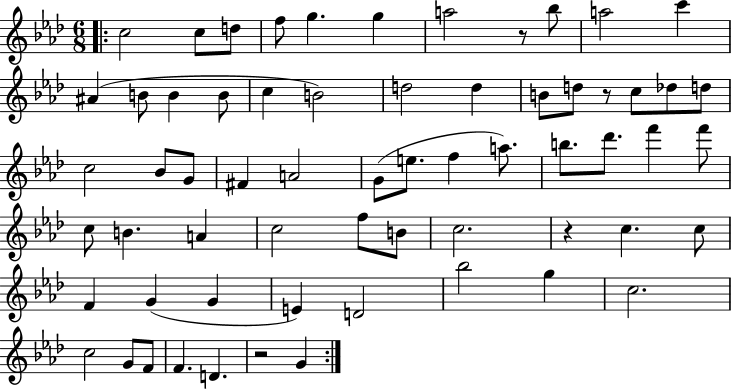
{
  \clef treble
  \numericTimeSignature
  \time 6/8
  \key aes \major
  \repeat volta 2 { \bar ".|:" c''2 c''8 d''8 | f''8 g''4. g''4 | a''2 r8 bes''8 | a''2 c'''4 | \break ais'4( b'8 b'4 b'8 | c''4 b'2) | d''2 d''4 | b'8 d''8 r8 c''8 des''8 d''8 | \break c''2 bes'8 g'8 | fis'4 a'2 | g'8( e''8. f''4 a''8.) | b''8. des'''8. f'''4 f'''8 | \break c''8 b'4. a'4 | c''2 f''8 b'8 | c''2. | r4 c''4. c''8 | \break f'4 g'4( g'4 | e'4) d'2 | bes''2 g''4 | c''2. | \break c''2 g'8 f'8 | f'4. d'4. | r2 g'4 | }
}